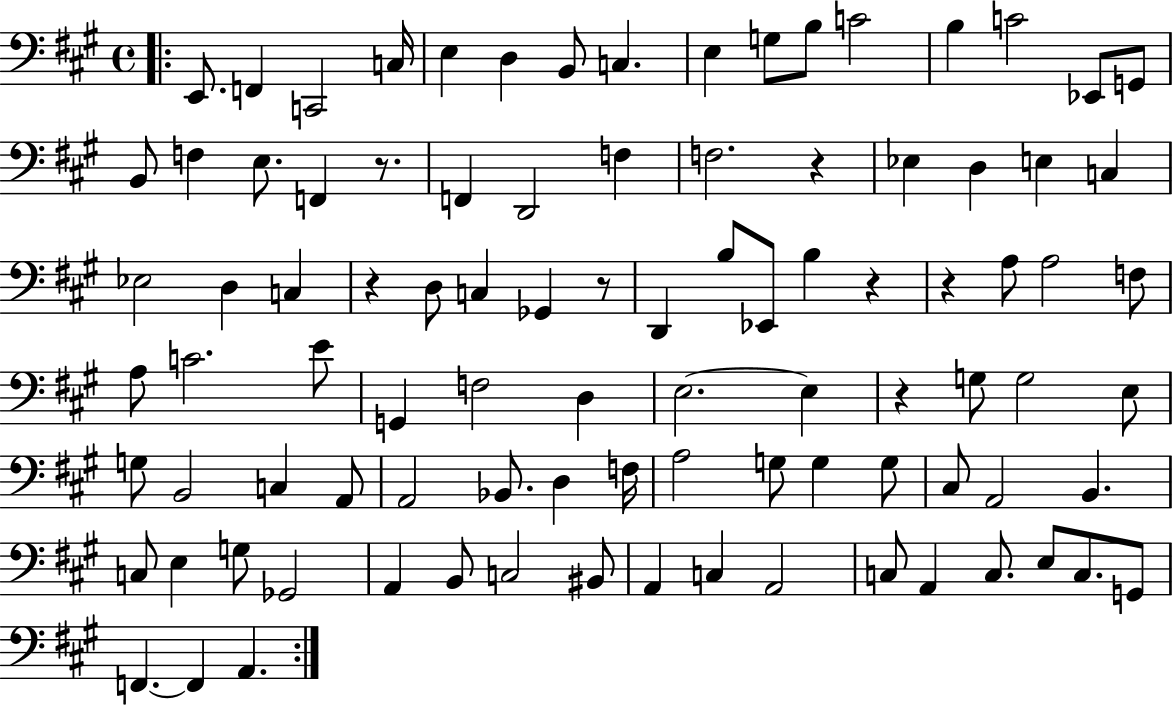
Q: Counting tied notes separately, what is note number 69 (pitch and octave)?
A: E3